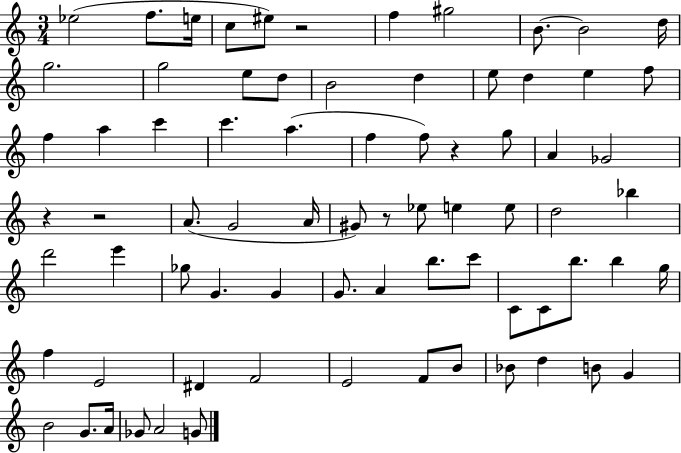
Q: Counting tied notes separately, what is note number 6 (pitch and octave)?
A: F5